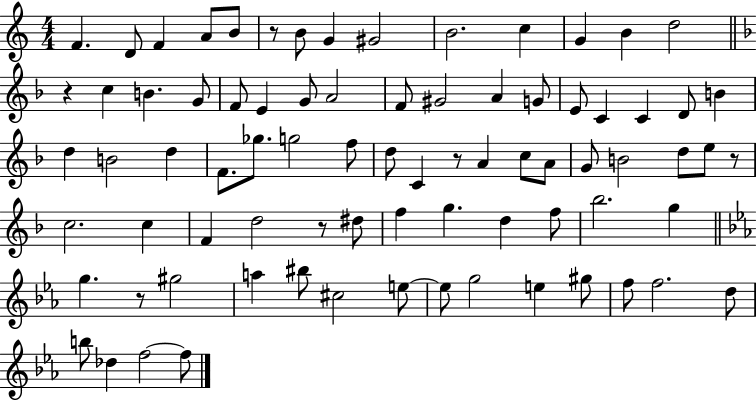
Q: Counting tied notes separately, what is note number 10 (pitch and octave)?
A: C5